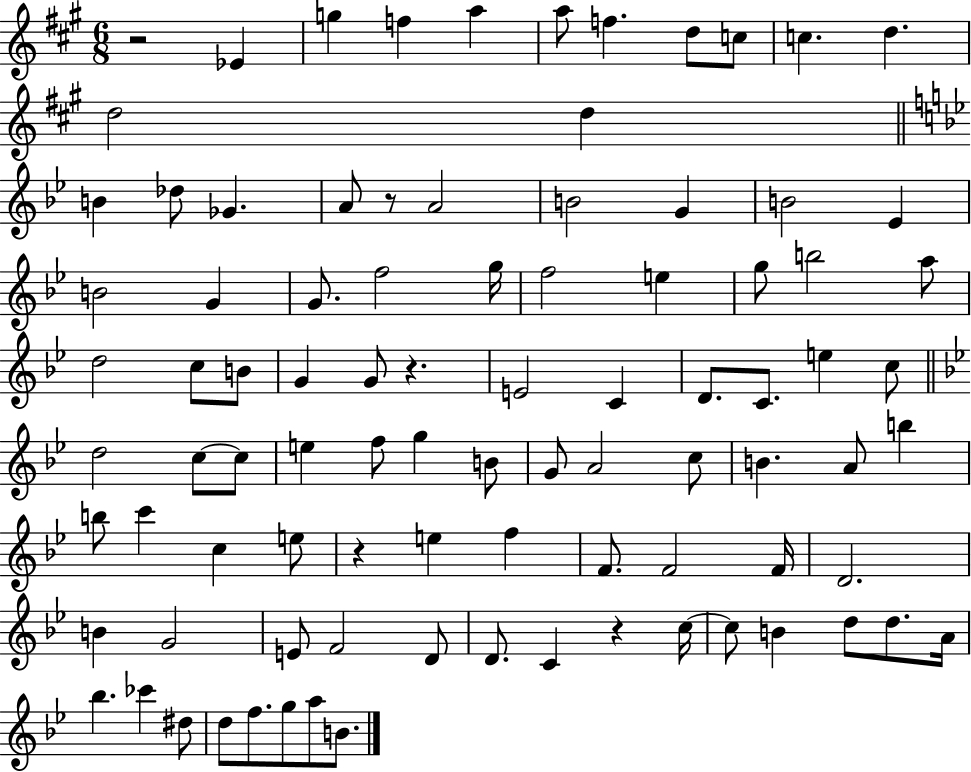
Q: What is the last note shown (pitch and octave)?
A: B4